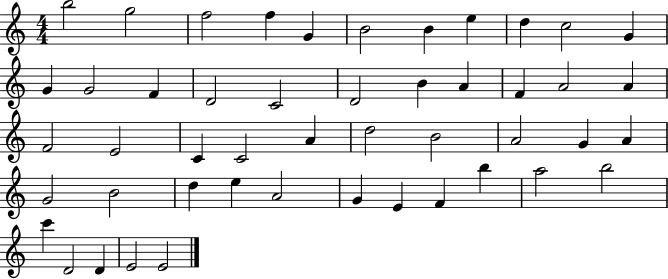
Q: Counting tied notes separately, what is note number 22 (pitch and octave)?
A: A4